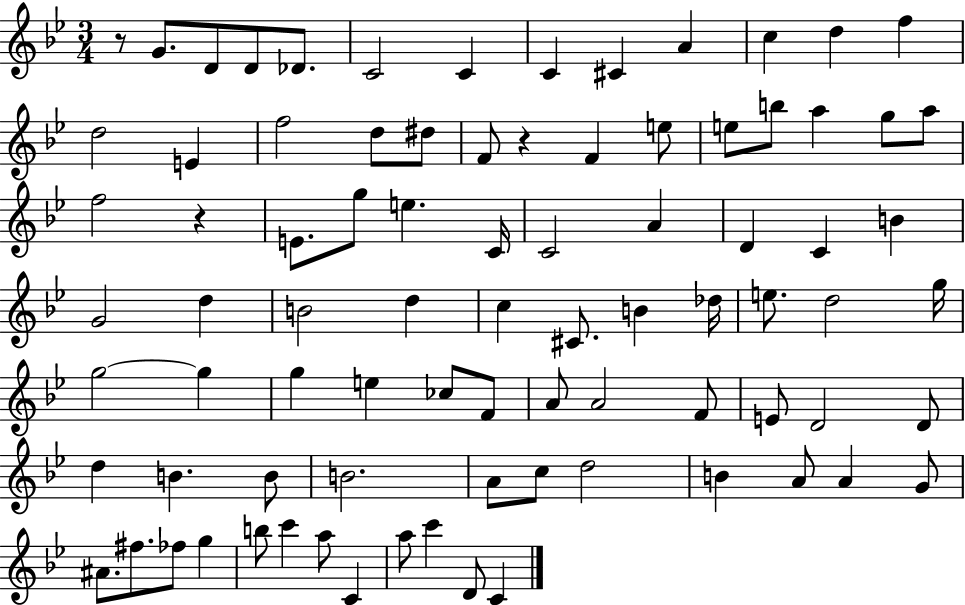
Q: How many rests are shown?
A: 3